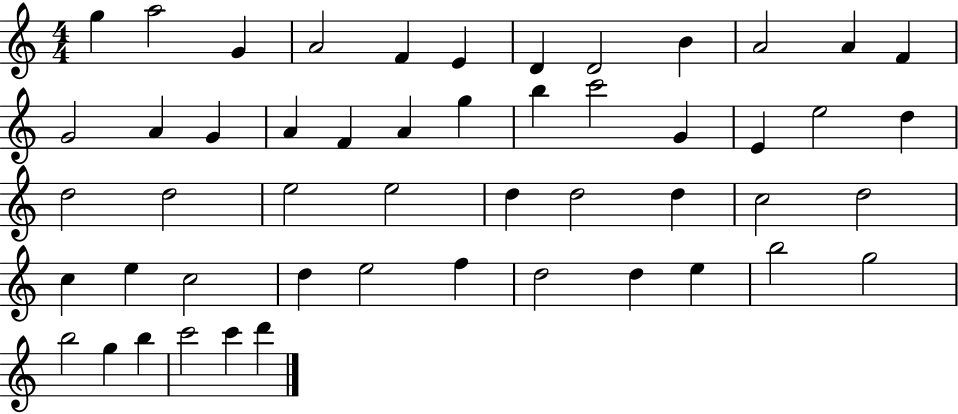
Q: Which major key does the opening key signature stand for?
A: C major